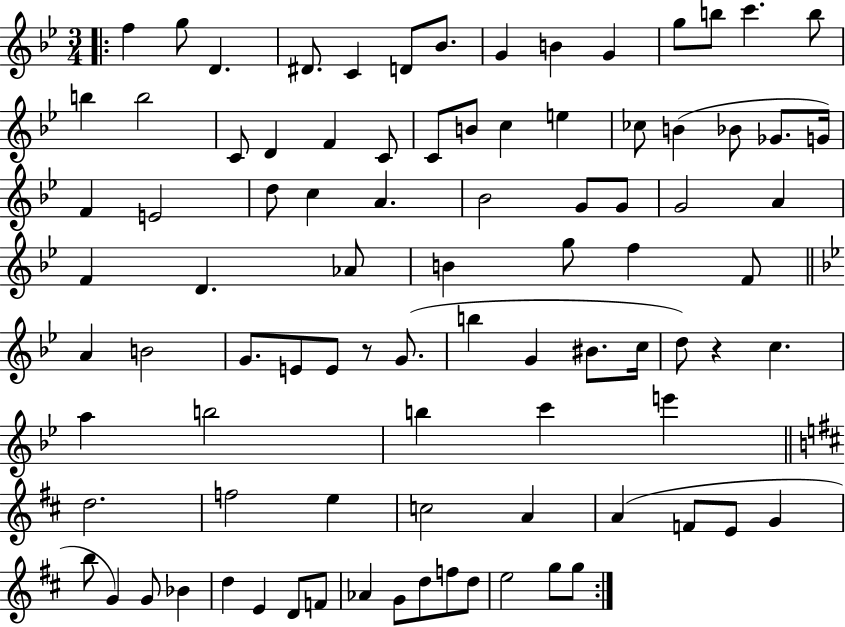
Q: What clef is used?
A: treble